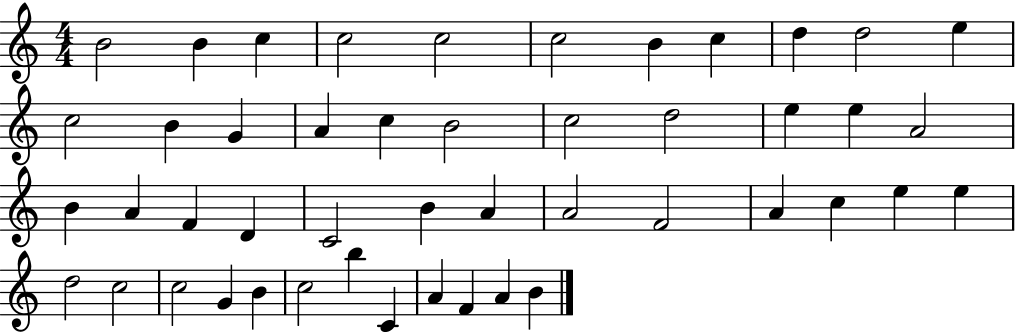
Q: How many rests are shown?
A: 0